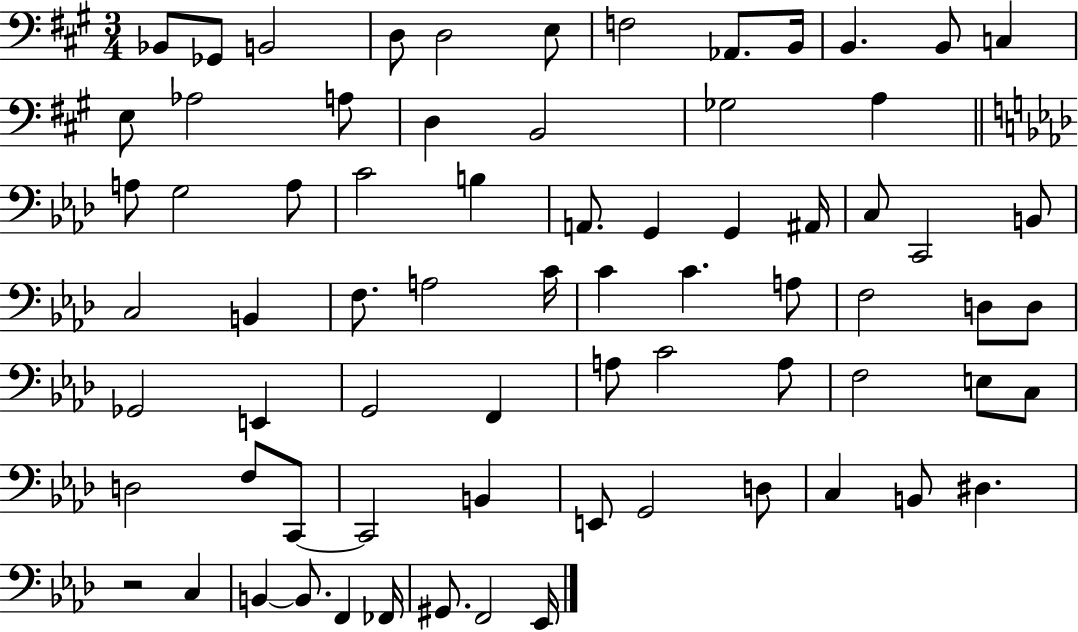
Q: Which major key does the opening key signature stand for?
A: A major